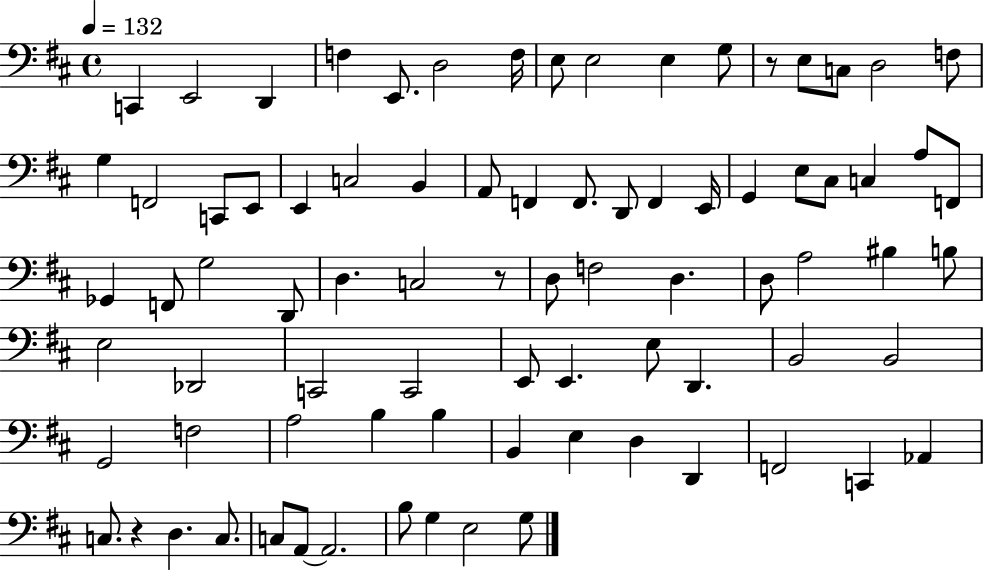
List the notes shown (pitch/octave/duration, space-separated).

C2/q E2/h D2/q F3/q E2/e. D3/h F3/s E3/e E3/h E3/q G3/e R/e E3/e C3/e D3/h F3/e G3/q F2/h C2/e E2/e E2/q C3/h B2/q A2/e F2/q F2/e. D2/e F2/q E2/s G2/q E3/e C#3/e C3/q A3/e F2/e Gb2/q F2/e G3/h D2/e D3/q. C3/h R/e D3/e F3/h D3/q. D3/e A3/h B#3/q B3/e E3/h Db2/h C2/h C2/h E2/e E2/q. E3/e D2/q. B2/h B2/h G2/h F3/h A3/h B3/q B3/q B2/q E3/q D3/q D2/q F2/h C2/q Ab2/q C3/e. R/q D3/q. C3/e. C3/e A2/e A2/h. B3/e G3/q E3/h G3/e